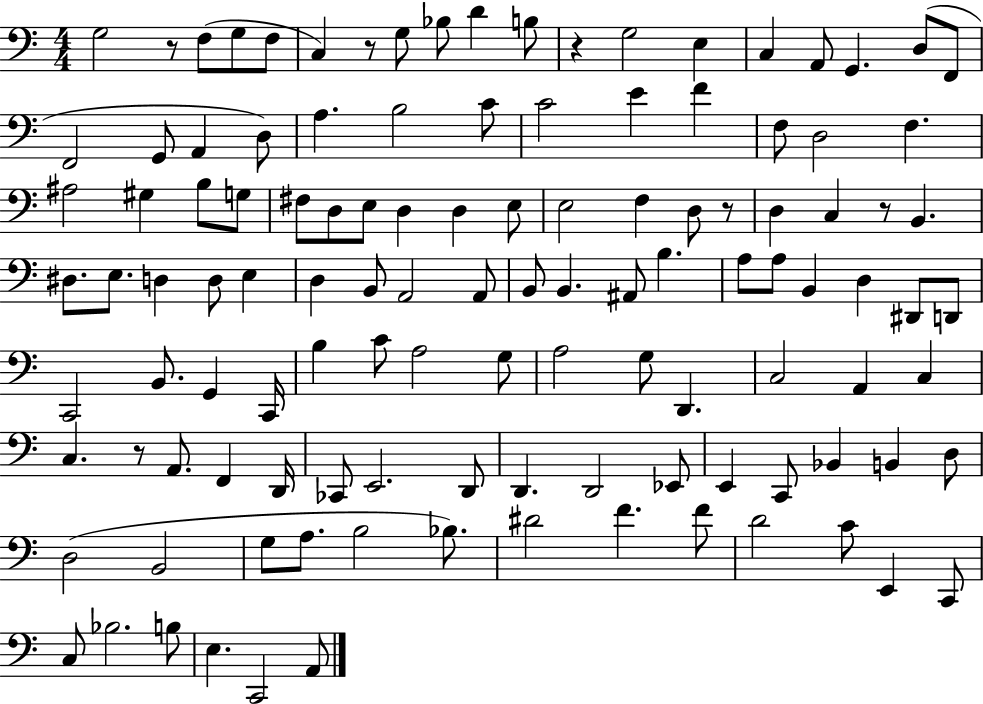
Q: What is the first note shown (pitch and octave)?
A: G3